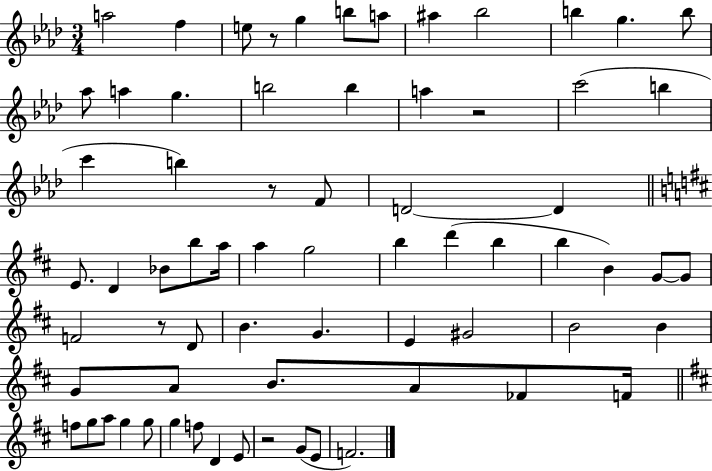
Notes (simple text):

A5/h F5/q E5/e R/e G5/q B5/e A5/e A#5/q Bb5/h B5/q G5/q. B5/e Ab5/e A5/q G5/q. B5/h B5/q A5/q R/h C6/h B5/q C6/q B5/q R/e F4/e D4/h D4/q E4/e. D4/q Bb4/e B5/e A5/s A5/q G5/h B5/q D6/q B5/q B5/q B4/q G4/e G4/e F4/h R/e D4/e B4/q. G4/q. E4/q G#4/h B4/h B4/q G4/e A4/e B4/e. A4/e Fb4/e F4/s F5/e G5/e A5/e G5/q G5/e G5/q F5/e D4/q E4/e R/h G4/e E4/e F4/h.